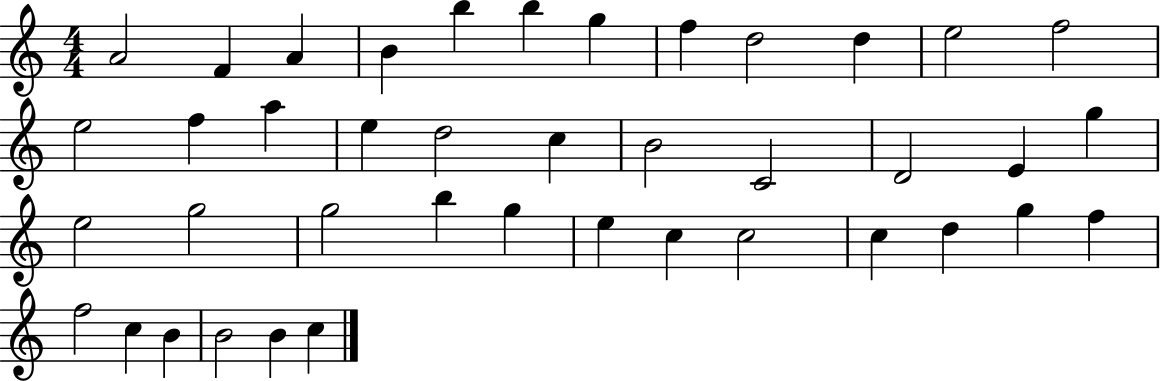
A4/h F4/q A4/q B4/q B5/q B5/q G5/q F5/q D5/h D5/q E5/h F5/h E5/h F5/q A5/q E5/q D5/h C5/q B4/h C4/h D4/h E4/q G5/q E5/h G5/h G5/h B5/q G5/q E5/q C5/q C5/h C5/q D5/q G5/q F5/q F5/h C5/q B4/q B4/h B4/q C5/q